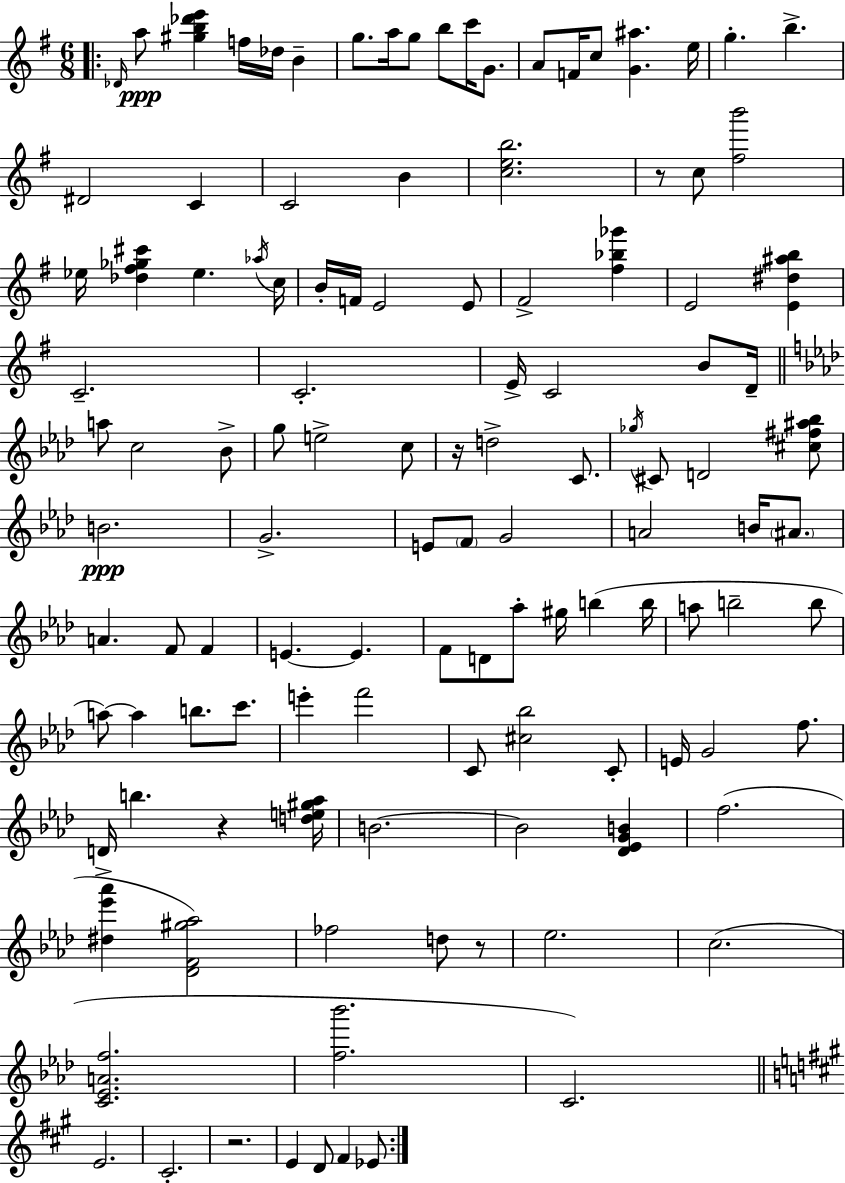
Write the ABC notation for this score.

X:1
T:
M:6/8
L:1/8
K:Em
|: {_D/2} !ppp!a [^gb_d'e']2 =f/2 _d/2 !tenuto!B2 | g3/2 a/2 g b c'/2 G3/2 | A =F/2 c [G^a]3 e/2 | .g3 !accent!b3 |
^D4 C2 | C4 B2 | [ceb]6 | z c [fb']4 |
_e/2 [_df_g^c']2 _e3 {/_a/2} =c/2 | .B/2 =F/2 E4 E | !accent!F4 [f_b_g']2 | E4 [E^d^ab]2 |
!tenuto!C6 | .C6 | !accent!E/2 C4 B !tenuto!D/2 ||
K:Ab
=a c4 !accent!B | g !accent!=e4 c | z/2 !accent!=d4 C3/2 | {/_g/2} ^C =D4 [^c^f^ab] |
!ppp!=B6 | !accent!G6 | =E F G4 | =A4 =B/2 ^A3/2 |
=A3 F F2 | =E3- =E3 | F =D .a ^g/2 (=b2 =b/2 | =a !tenuto!=b4 =b |
=a-) =a2 =b3/2 c'3/2 | .=e'2 f'4 | C [^cb]4 .=C | =E/2 G4 f3/2 |
!accent!=D/2 =b3 z2 [=d=e^ga]/2 | =B6- | =B4 [DEG=B]2 | (f6 |
[^de'a']2 [_DF^ga]4) | _f4 =d z | e6 | (c6 |
[CE=Af]6 | [fb']6 | C6) ||
K:A
E6 | .C6 | z6 | E2 D F2 _E :|